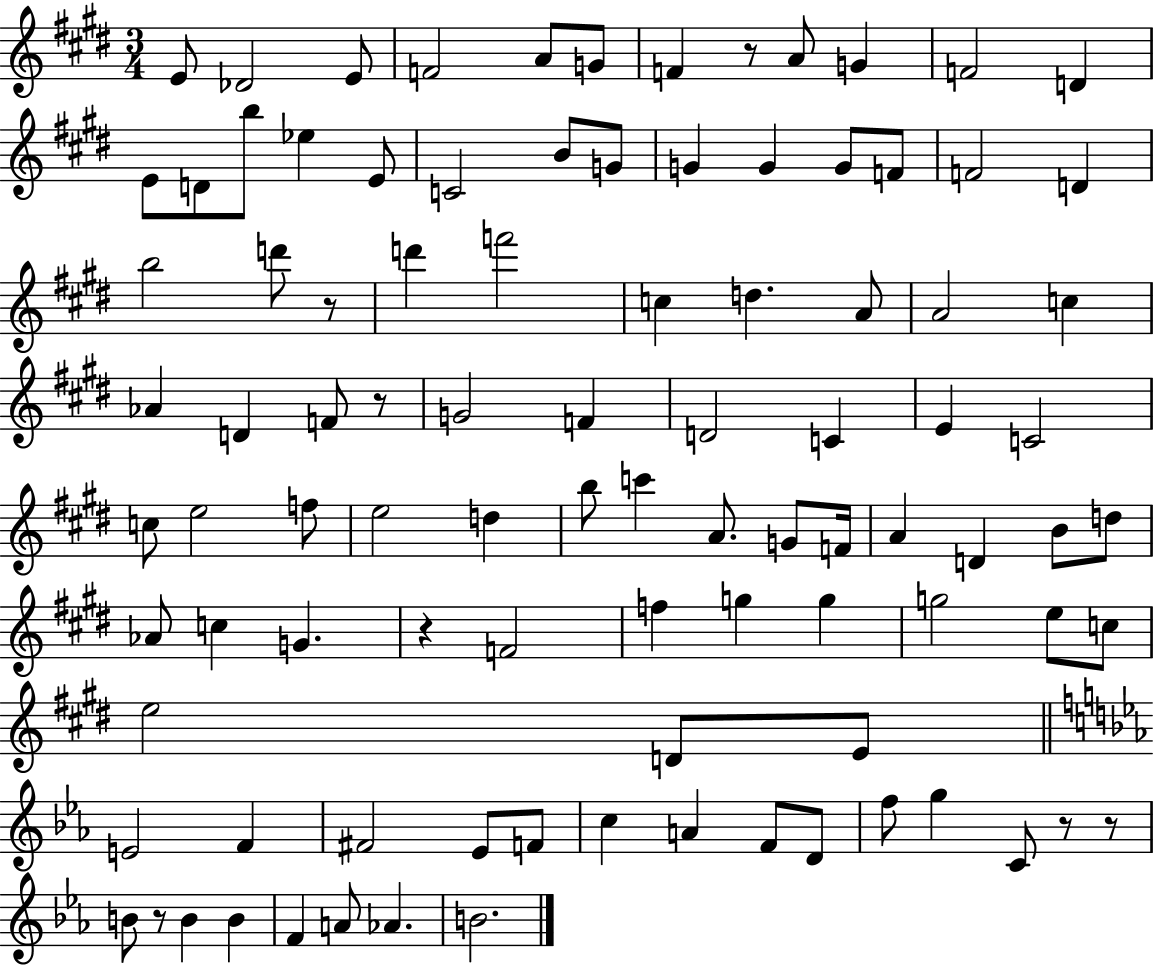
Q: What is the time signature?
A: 3/4